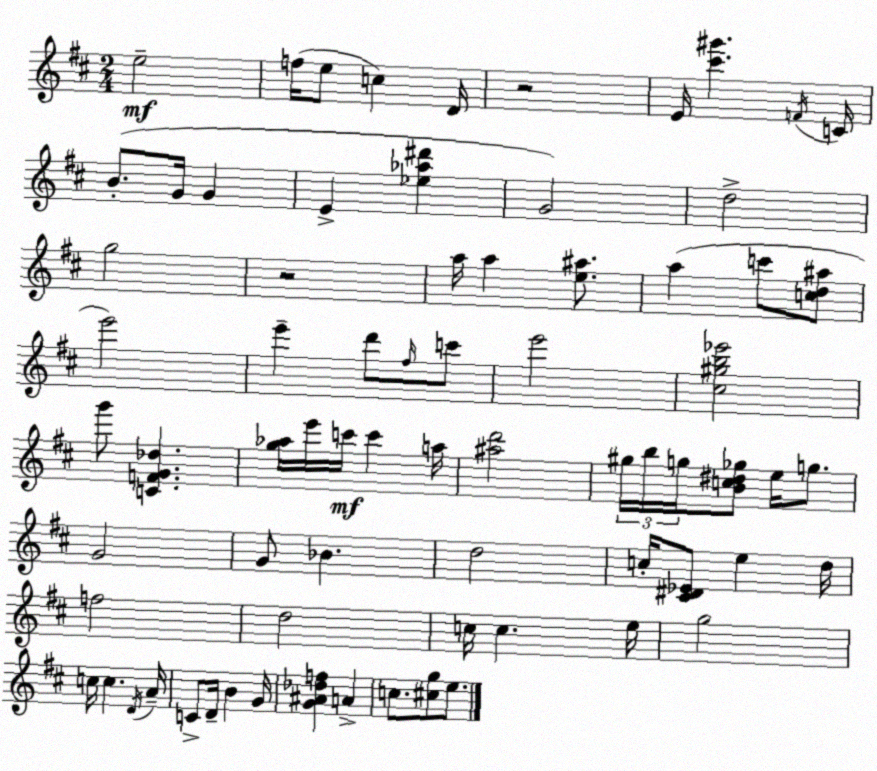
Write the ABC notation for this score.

X:1
T:
M:2/4
L:1/8
K:D
!mf!!tenuto!e4 | (=f/2 e =c2) D/2 | z4 | E/2 [c'^g']3 {/=F/2} =C/2 |
(.B3/2 G/2 G2 | !accent!E2 [_e_a^d']2 | G4) | !accent!d4 |
g4 | z4 | a/2 a2 [e^a]3/2 | (a2 =c' [=cd^a] |
e'4) | !tenuto!e'2 d' {f/2} =c' | e'4 | [c^gb_e']4 |
g' [=C=FG_d]3 | [g_a]/2 e'/2 !mf!=c'/2 =c'2 =a/2 | [^ad']4 | (3^g/2 b/2 =g/2 [B=c^d_g] e/2 =g3/2 |
G4 | G _B3 | d4 | .=c/2 [^C^D_E] =e2 =d/2 |
=f4 | d4 | =c/2 =c3 e/2 | g4 |
=c/2 =c3 {/D/2} !tenuto!A/2 | !accent!=C !tenuto!D/2 B2 G/2 | [G^A_d=f]2 !accent!=A2 | =c3/2 [^cg] e3/2 |]